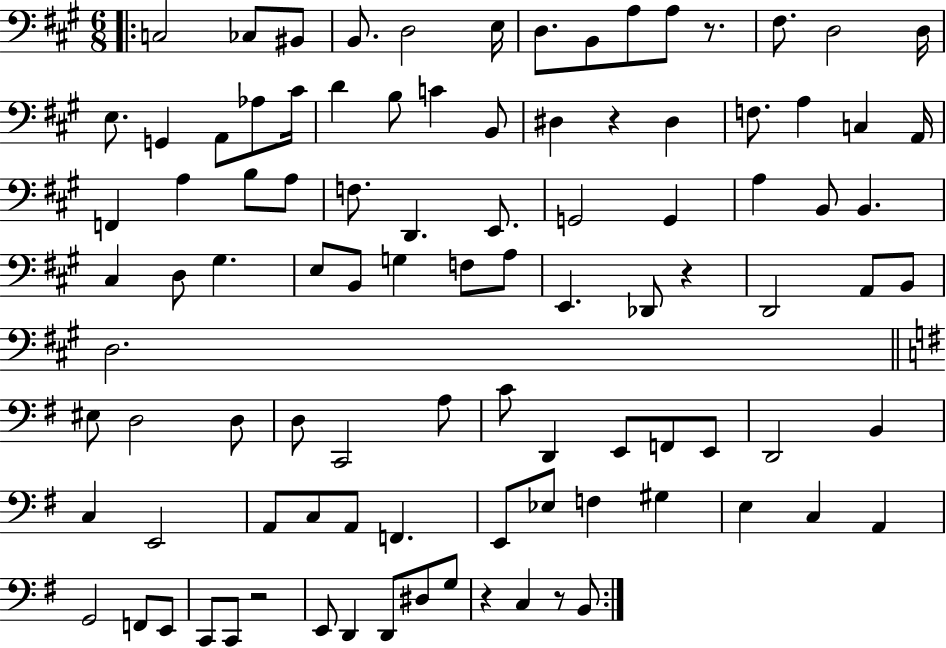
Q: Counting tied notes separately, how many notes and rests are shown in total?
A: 98